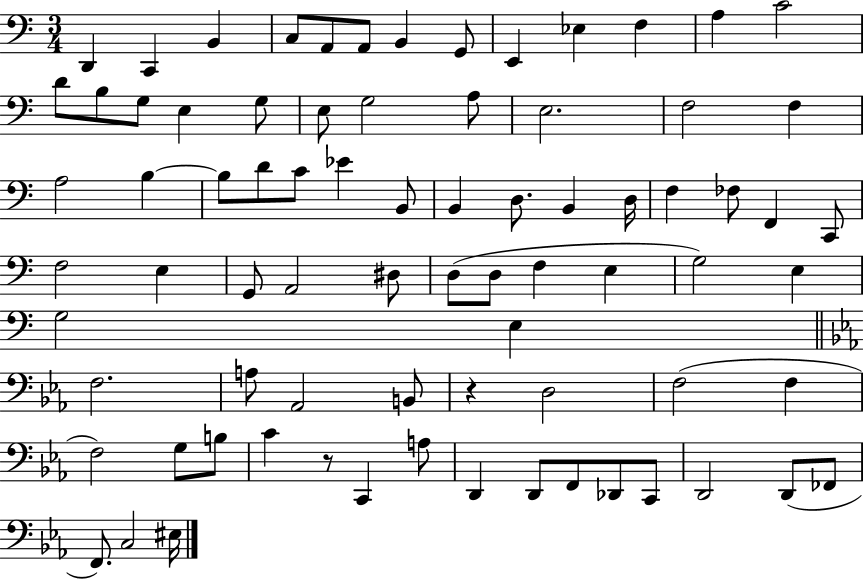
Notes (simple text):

D2/q C2/q B2/q C3/e A2/e A2/e B2/q G2/e E2/q Eb3/q F3/q A3/q C4/h D4/e B3/e G3/e E3/q G3/e E3/e G3/h A3/e E3/h. F3/h F3/q A3/h B3/q B3/e D4/e C4/e Eb4/q B2/e B2/q D3/e. B2/q D3/s F3/q Fb3/e F2/q C2/e F3/h E3/q G2/e A2/h D#3/e D3/e D3/e F3/q E3/q G3/h E3/q G3/h E3/q F3/h. A3/e Ab2/h B2/e R/q D3/h F3/h F3/q F3/h G3/e B3/e C4/q R/e C2/q A3/e D2/q D2/e F2/e Db2/e C2/e D2/h D2/e Fb2/e F2/e. C3/h E#3/s